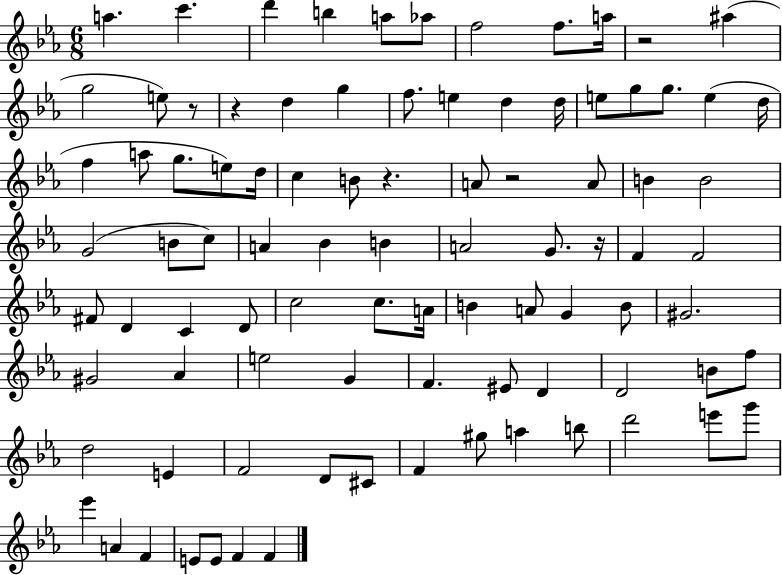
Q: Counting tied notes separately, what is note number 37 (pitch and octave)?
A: C5